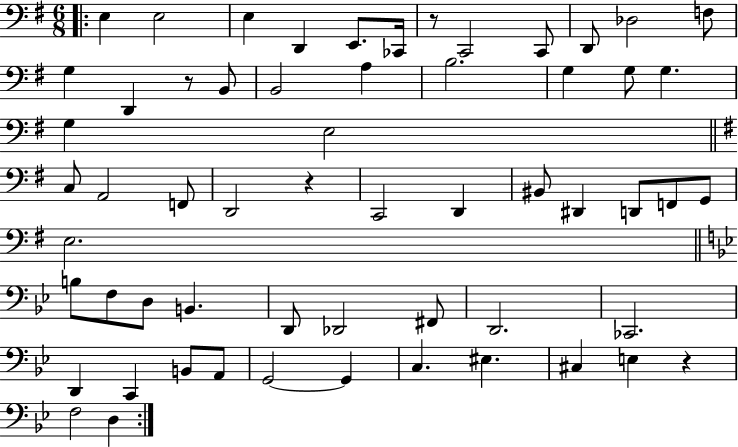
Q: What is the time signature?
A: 6/8